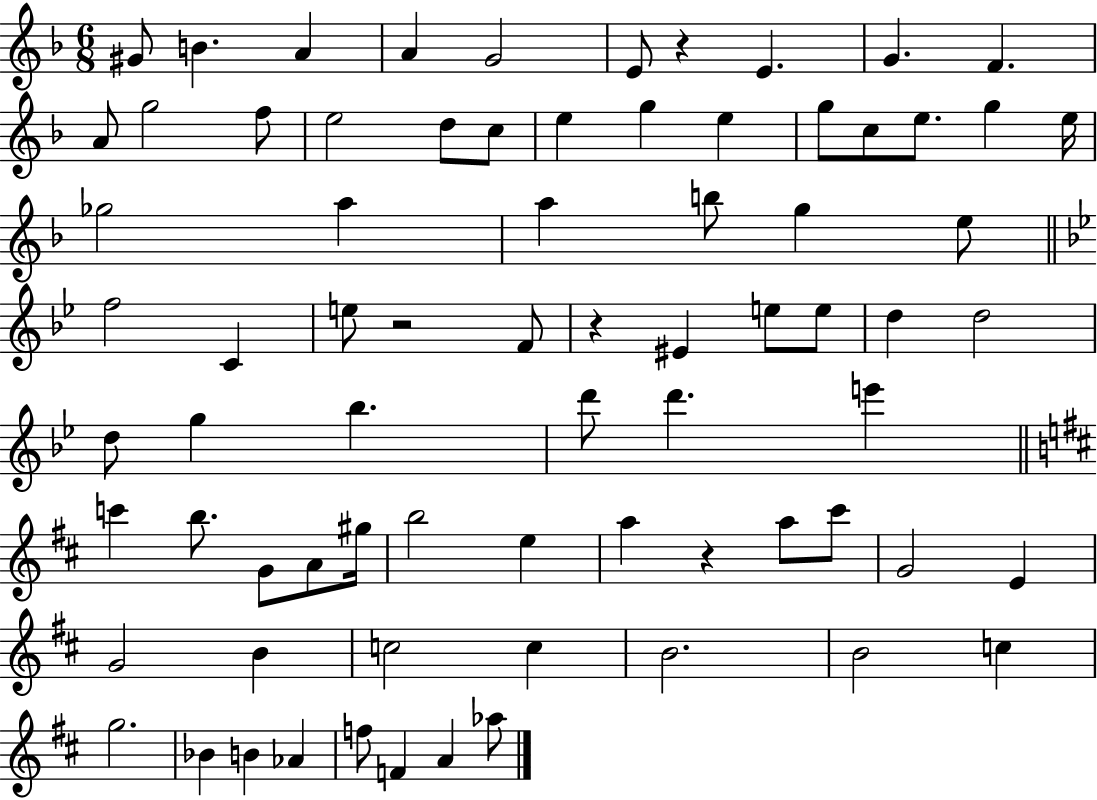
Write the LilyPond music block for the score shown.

{
  \clef treble
  \numericTimeSignature
  \time 6/8
  \key f \major
  gis'8 b'4. a'4 | a'4 g'2 | e'8 r4 e'4. | g'4. f'4. | \break a'8 g''2 f''8 | e''2 d''8 c''8 | e''4 g''4 e''4 | g''8 c''8 e''8. g''4 e''16 | \break ges''2 a''4 | a''4 b''8 g''4 e''8 | \bar "||" \break \key bes \major f''2 c'4 | e''8 r2 f'8 | r4 eis'4 e''8 e''8 | d''4 d''2 | \break d''8 g''4 bes''4. | d'''8 d'''4. e'''4 | \bar "||" \break \key b \minor c'''4 b''8. g'8 a'8 gis''16 | b''2 e''4 | a''4 r4 a''8 cis'''8 | g'2 e'4 | \break g'2 b'4 | c''2 c''4 | b'2. | b'2 c''4 | \break g''2. | bes'4 b'4 aes'4 | f''8 f'4 a'4 aes''8 | \bar "|."
}